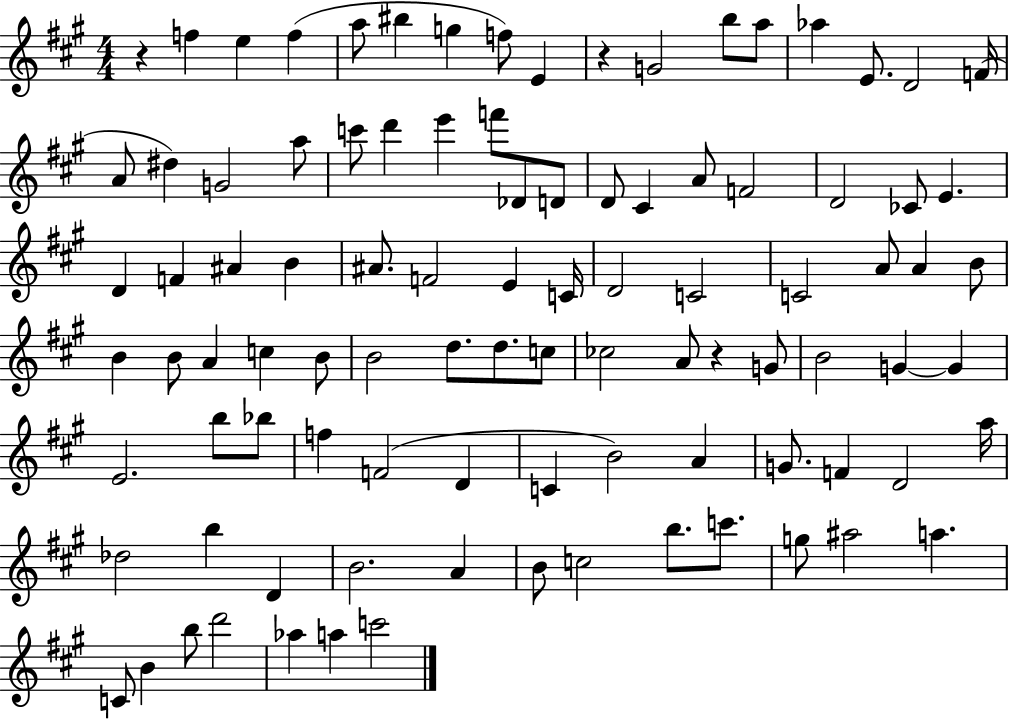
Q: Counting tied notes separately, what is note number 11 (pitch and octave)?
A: A5